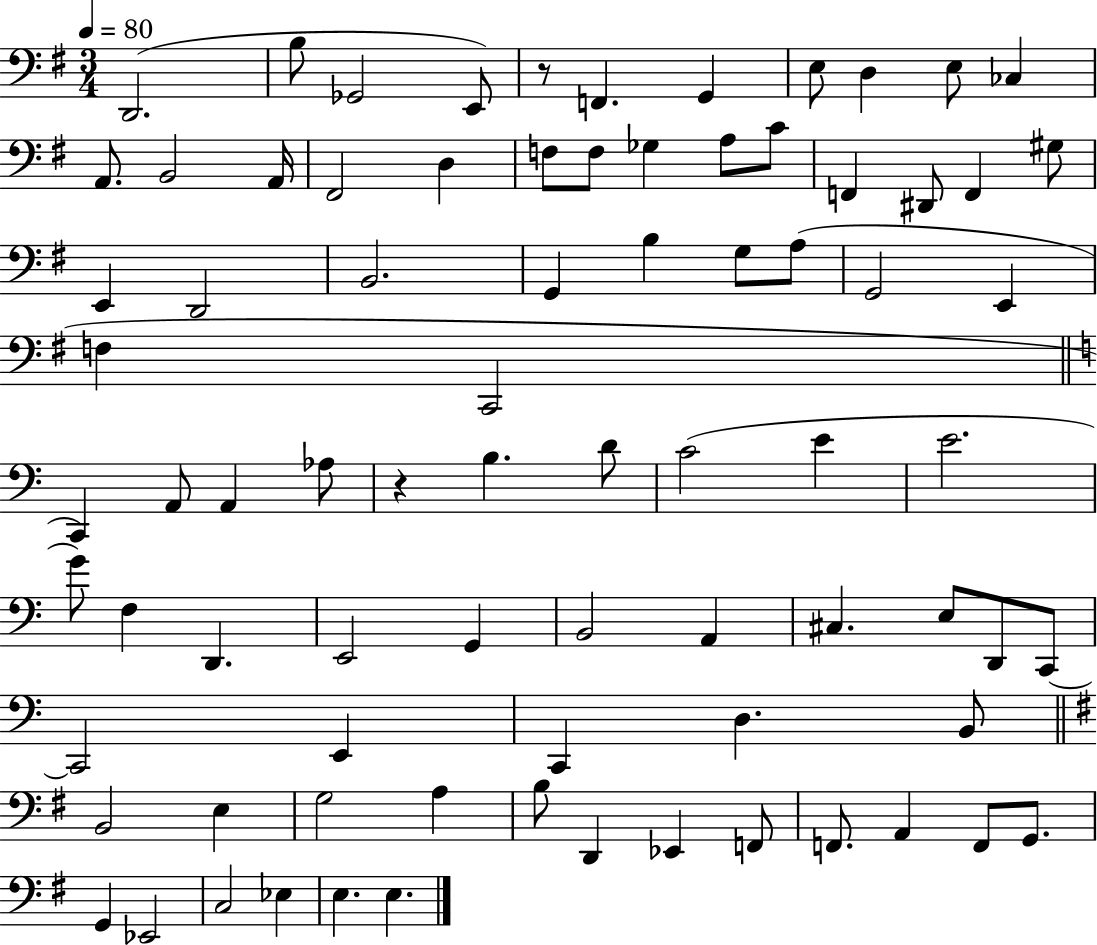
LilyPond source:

{
  \clef bass
  \numericTimeSignature
  \time 3/4
  \key g \major
  \tempo 4 = 80
  d,2.( | b8 ges,2 e,8) | r8 f,4. g,4 | e8 d4 e8 ces4 | \break a,8. b,2 a,16 | fis,2 d4 | f8 f8 ges4 a8 c'8 | f,4 dis,8 f,4 gis8 | \break e,4 d,2 | b,2. | g,4 b4 g8 a8( | g,2 e,4 | \break f4 c,2 | \bar "||" \break \key c \major c,4) a,8 a,4 aes8 | r4 b4. d'8 | c'2( e'4 | e'2. | \break g'8) f4 d,4. | e,2 g,4 | b,2 a,4 | cis4. e8 d,8 c,8~ | \break c,2 e,4 | c,4 d4. b,8 | \bar "||" \break \key g \major b,2 e4 | g2 a4 | b8 d,4 ees,4 f,8 | f,8. a,4 f,8 g,8. | \break g,4 ees,2 | c2 ees4 | e4. e4. | \bar "|."
}